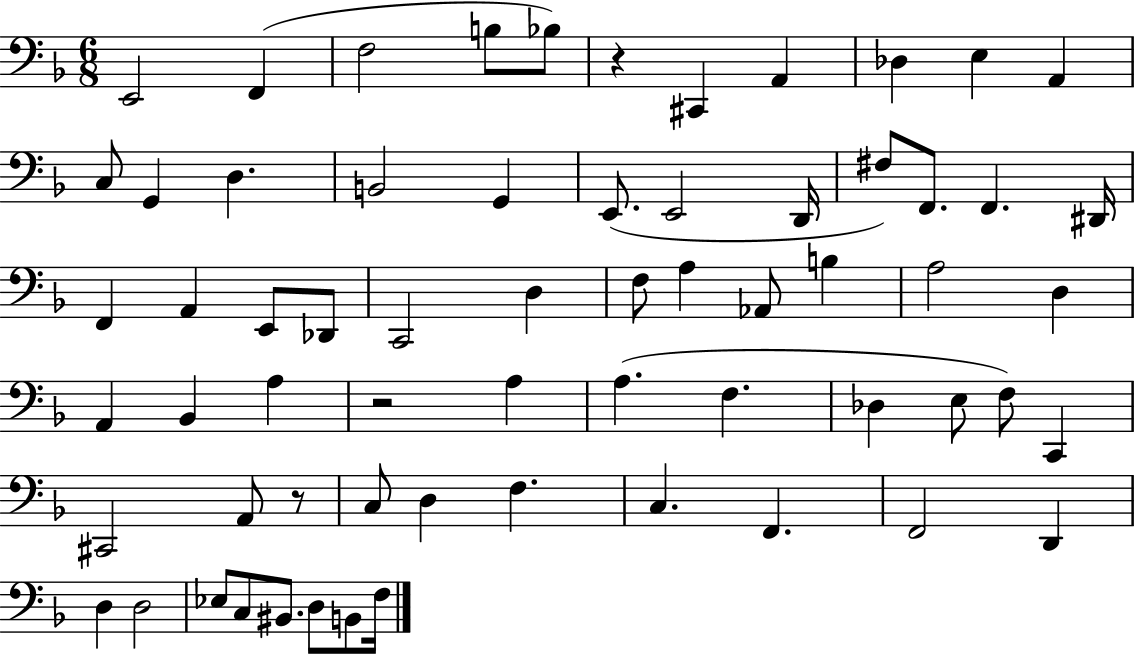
E2/h F2/q F3/h B3/e Bb3/e R/q C#2/q A2/q Db3/q E3/q A2/q C3/e G2/q D3/q. B2/h G2/q E2/e. E2/h D2/s F#3/e F2/e. F2/q. D#2/s F2/q A2/q E2/e Db2/e C2/h D3/q F3/e A3/q Ab2/e B3/q A3/h D3/q A2/q Bb2/q A3/q R/h A3/q A3/q. F3/q. Db3/q E3/e F3/e C2/q C#2/h A2/e R/e C3/e D3/q F3/q. C3/q. F2/q. F2/h D2/q D3/q D3/h Eb3/e C3/e B#2/e. D3/e B2/e F3/s